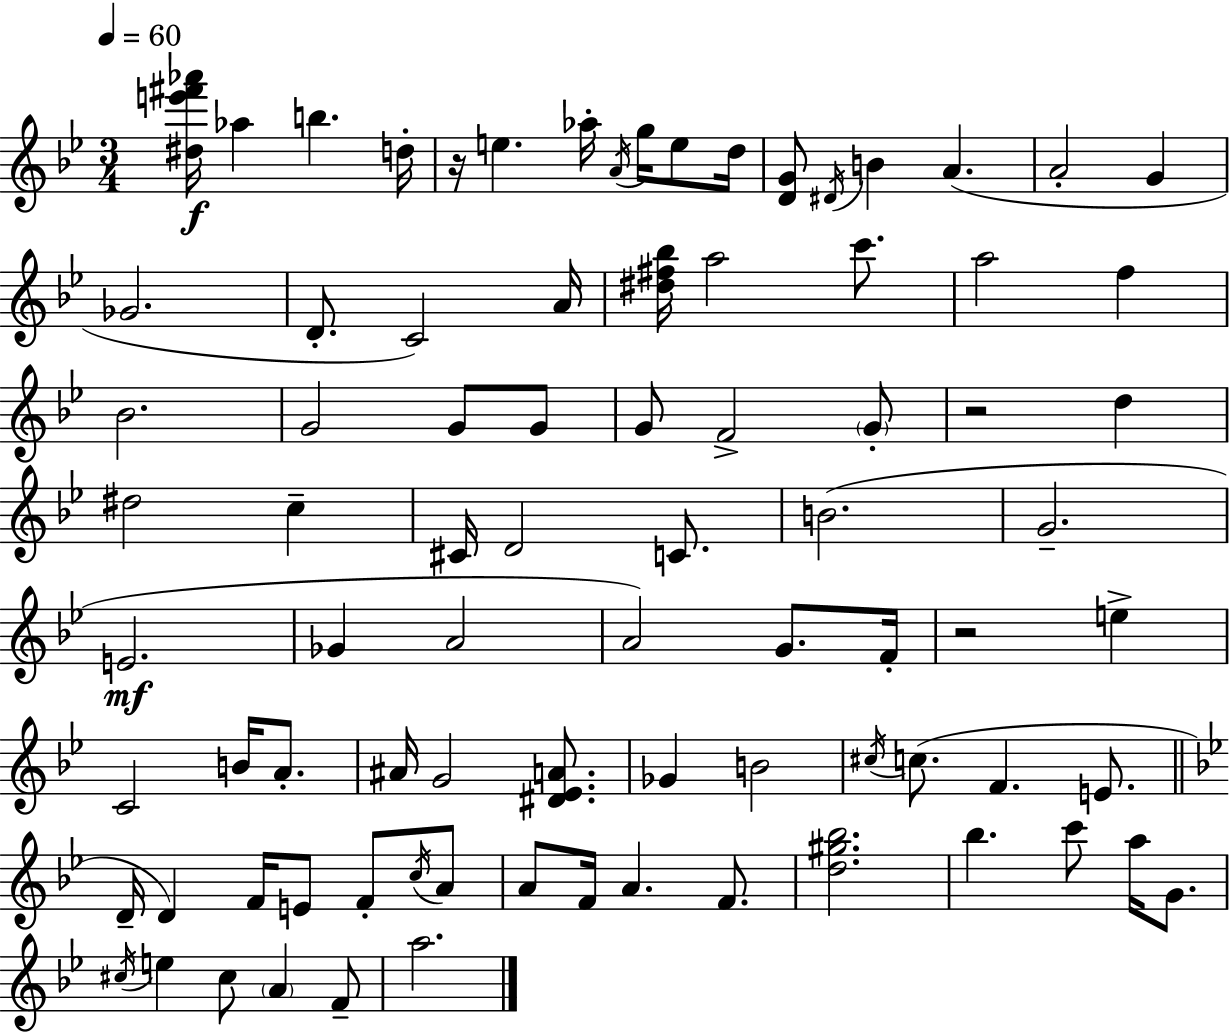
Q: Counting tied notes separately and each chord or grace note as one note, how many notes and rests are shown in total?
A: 84